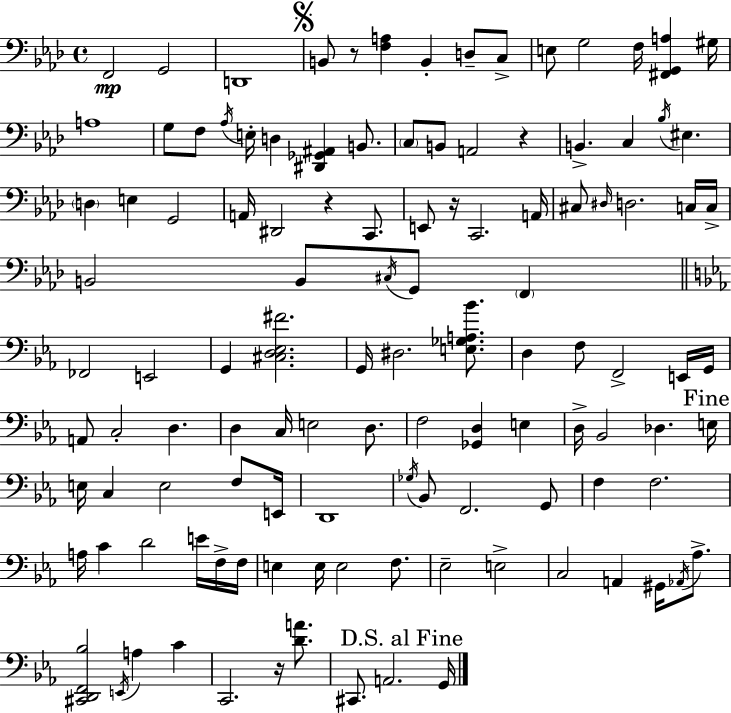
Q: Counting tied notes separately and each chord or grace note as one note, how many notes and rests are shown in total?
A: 116